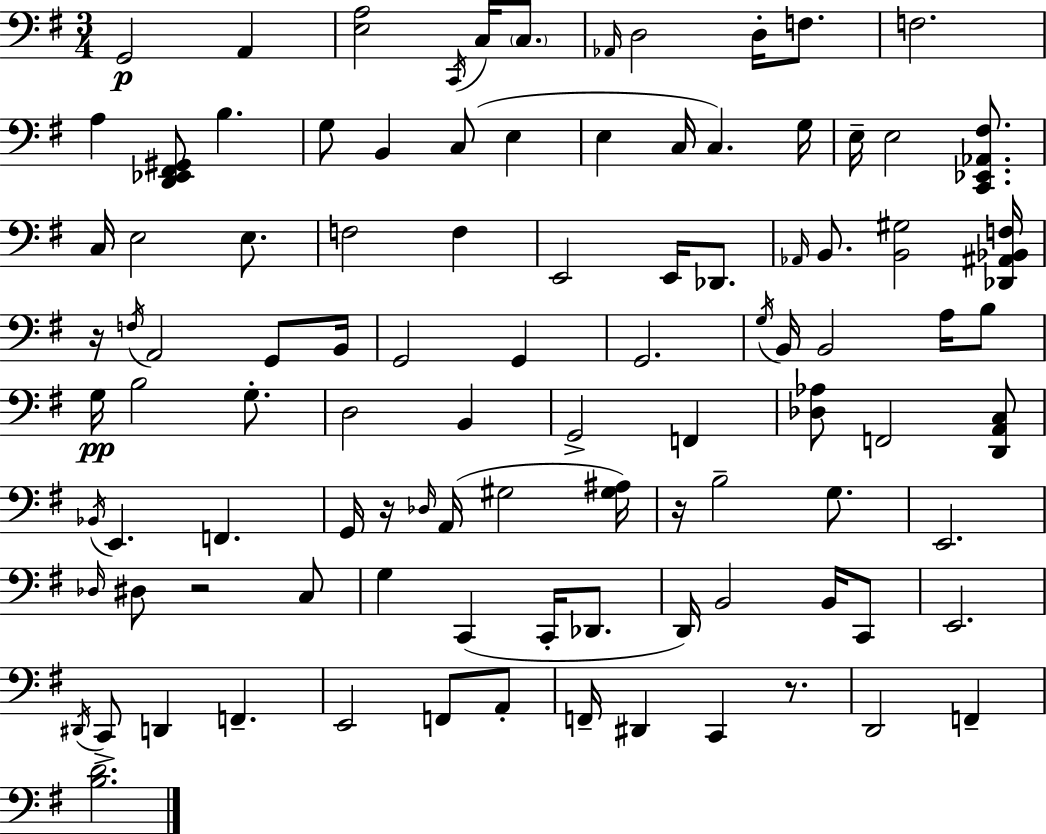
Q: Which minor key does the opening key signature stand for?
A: E minor